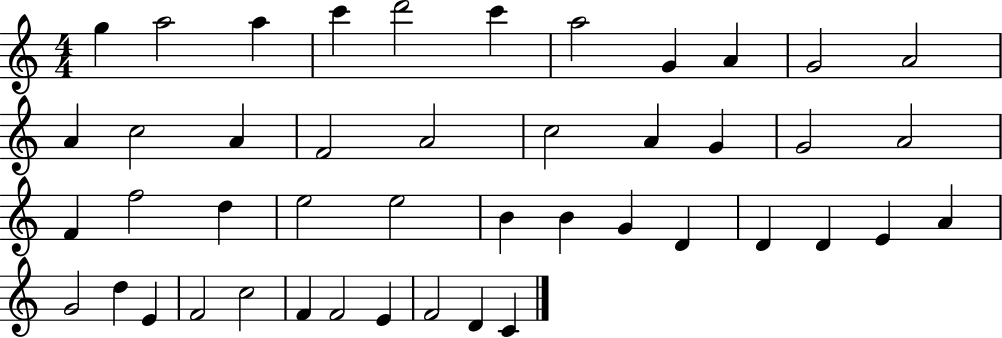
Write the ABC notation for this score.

X:1
T:
M:4/4
L:1/8
K:C
g2 a4 a2 | c'2 d'4 c'2 | a4 G2 A2 | G4 A4 |
A2 c4 A2 | F4 A4 | c4 A2 G2 | G4 A4 |
F2 f4 d2 | e4 e4 | B2 B2 G2 D2 | D2 D2 E2 A2 |
G4 d2 E2 | F4 c4 | F2 F4 E2 | F4 D2 C2 |]